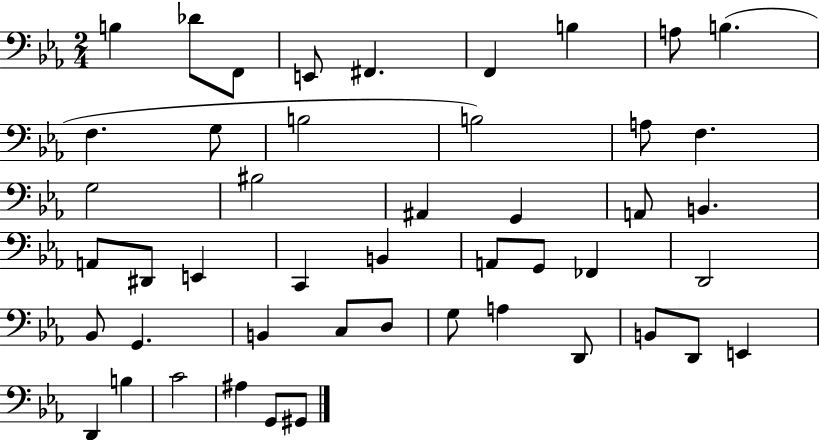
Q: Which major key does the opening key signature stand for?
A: Eb major